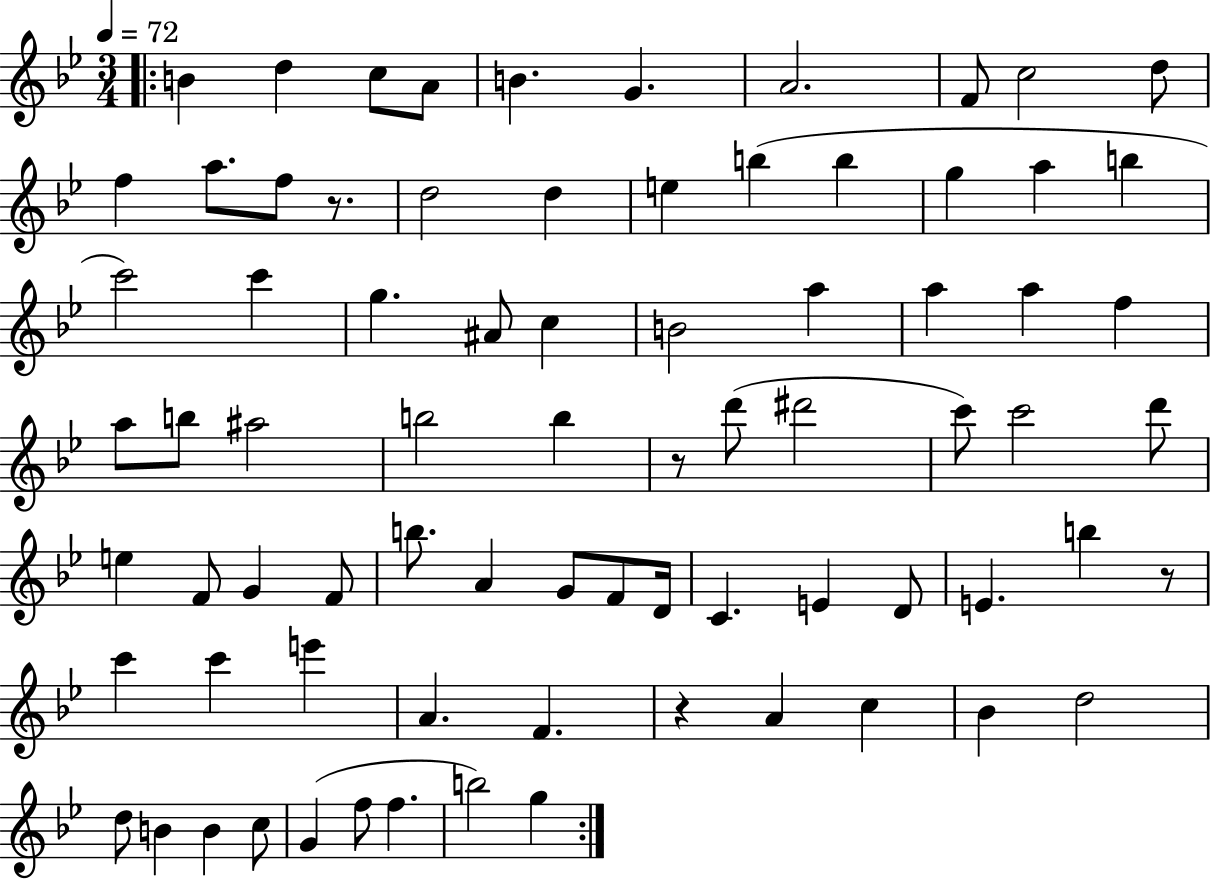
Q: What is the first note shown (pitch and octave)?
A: B4